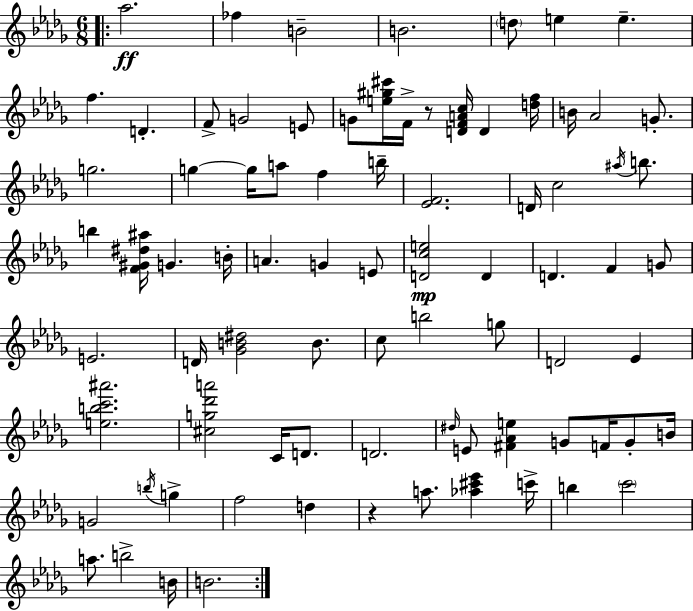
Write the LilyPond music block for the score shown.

{
  \clef treble
  \numericTimeSignature
  \time 6/8
  \key bes \minor
  \repeat volta 2 { \bar ".|:" aes''2.\ff | fes''4 b'2-- | b'2. | \parenthesize d''8 e''4 e''4.-- | \break f''4. d'4.-. | f'8-> g'2 e'8 | g'8 <e'' gis'' cis'''>16 f'16-> r8 <d' f' a' c''>16 d'4 <d'' f''>16 | b'16 aes'2 g'8.-. | \break g''2. | g''4~ g''16 a''8 f''4 b''16-- | <ees' f'>2. | d'16 c''2 \acciaccatura { ais''16 } b''8. | \break b''4 <f' gis' dis'' ais''>16 g'4. b'16-. | a'4. g'4 e'8 | <d' c'' e''>2\mp d'4 | d'4. f'4 g'8 | \break e'2. | d'16 <ges' b' dis''>2 b'8. | c''8 b''2 g''8 | d'2 ees'4 | \break <e'' b'' c''' ais'''>2. | <cis'' g'' des''' a'''>2 c'16 d'8. | d'2. | \grace { dis''16 } e'8 <fis' aes' e''>4 g'8 f'16 g'8-. b'16 | \break g'2 \acciaccatura { b''16 } g''4-> | f''2 d''4 | r4 a''8. <aes'' cis''' ees'''>4 c'''16-> | b''4 \parenthesize c'''2 | \break a''8. b''2-> b'16 | b'2. | }
}